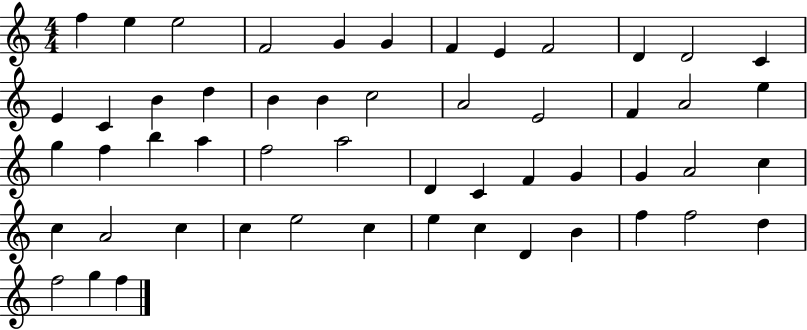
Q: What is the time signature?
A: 4/4